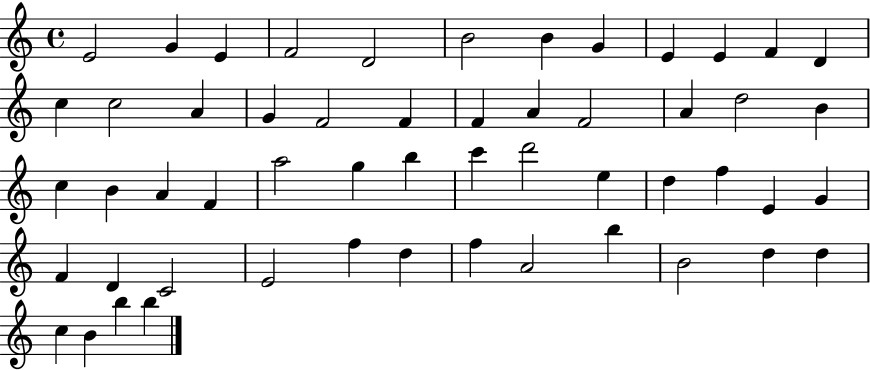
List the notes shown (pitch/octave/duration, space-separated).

E4/h G4/q E4/q F4/h D4/h B4/h B4/q G4/q E4/q E4/q F4/q D4/q C5/q C5/h A4/q G4/q F4/h F4/q F4/q A4/q F4/h A4/q D5/h B4/q C5/q B4/q A4/q F4/q A5/h G5/q B5/q C6/q D6/h E5/q D5/q F5/q E4/q G4/q F4/q D4/q C4/h E4/h F5/q D5/q F5/q A4/h B5/q B4/h D5/q D5/q C5/q B4/q B5/q B5/q